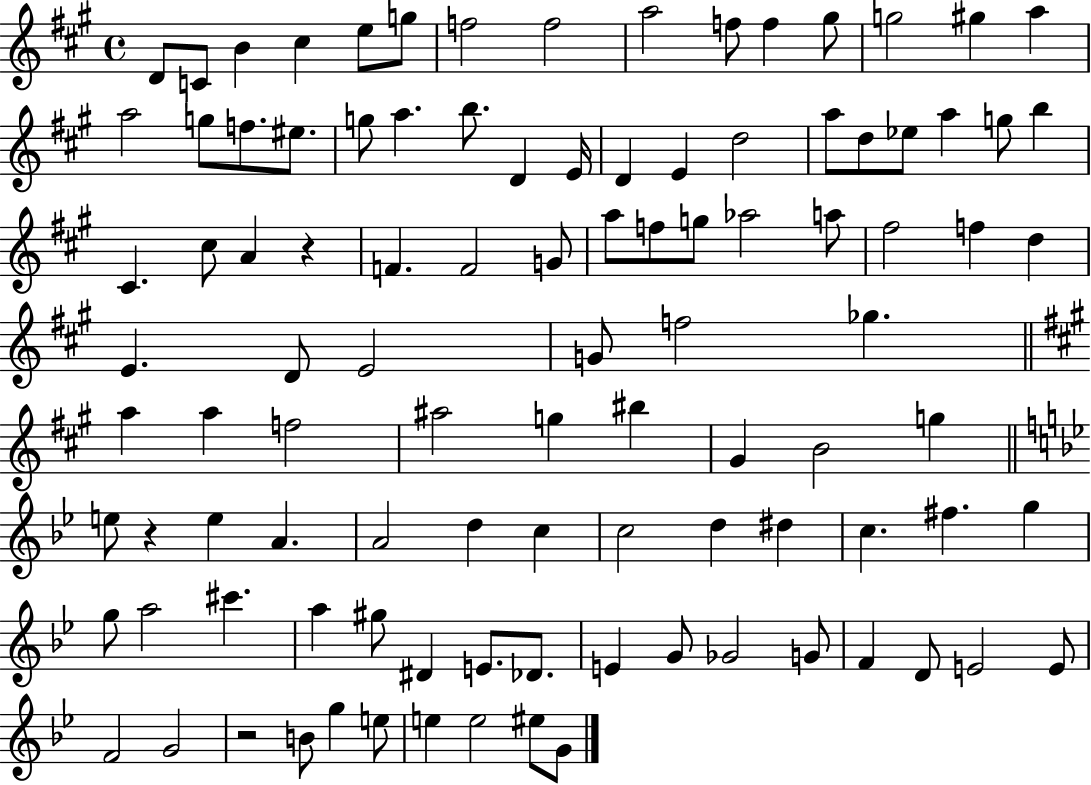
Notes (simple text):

D4/e C4/e B4/q C#5/q E5/e G5/e F5/h F5/h A5/h F5/e F5/q G#5/e G5/h G#5/q A5/q A5/h G5/e F5/e. E#5/e. G5/e A5/q. B5/e. D4/q E4/s D4/q E4/q D5/h A5/e D5/e Eb5/e A5/q G5/e B5/q C#4/q. C#5/e A4/q R/q F4/q. F4/h G4/e A5/e F5/e G5/e Ab5/h A5/e F#5/h F5/q D5/q E4/q. D4/e E4/h G4/e F5/h Gb5/q. A5/q A5/q F5/h A#5/h G5/q B#5/q G#4/q B4/h G5/q E5/e R/q E5/q A4/q. A4/h D5/q C5/q C5/h D5/q D#5/q C5/q. F#5/q. G5/q G5/e A5/h C#6/q. A5/q G#5/e D#4/q E4/e. Db4/e. E4/q G4/e Gb4/h G4/e F4/q D4/e E4/h E4/e F4/h G4/h R/h B4/e G5/q E5/e E5/q E5/h E#5/e G4/e